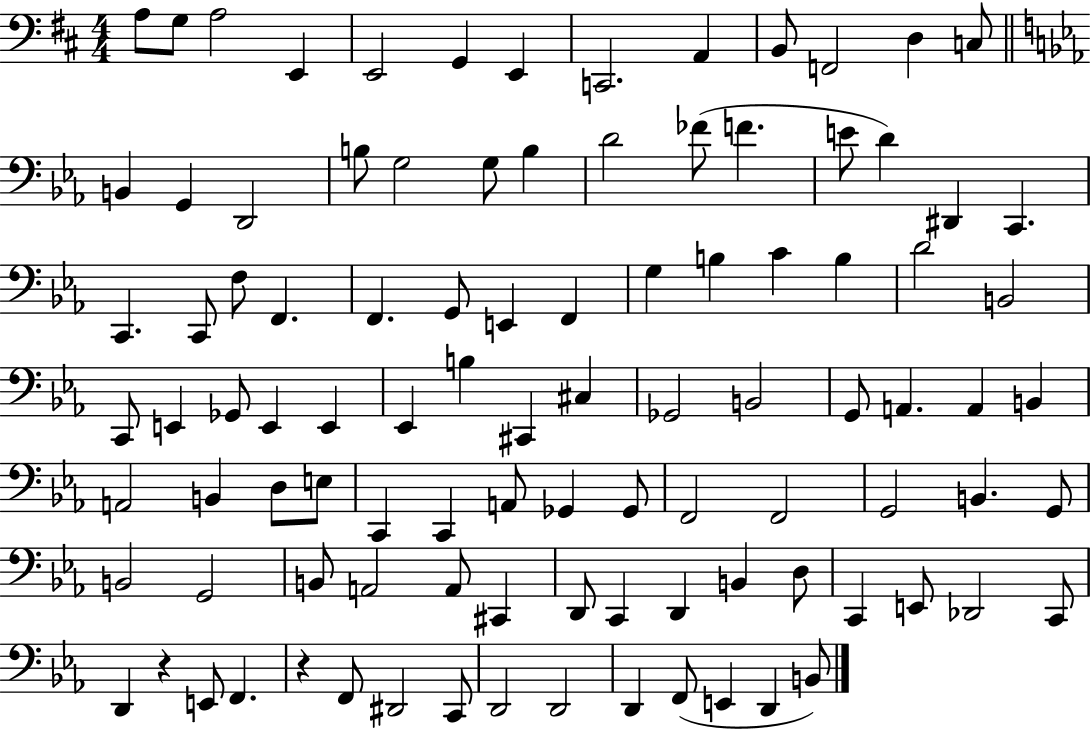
X:1
T:
M:4/4
L:1/8
K:D clef=bass
A, G, A,4 E,,2 | E,,4 G,,2 E,,2 | =C,,6 A,,2 | B,, =F,,4 D,2 =C, ||
K:Eb clef=bass
=B,,2 G,,2 D,,4 | =B, G,4 G, =B,2 | D4 (_F =F3 | =E D2) ^D,,2 C,,3 |
C,,3 C,, F, F,,3 | F,,3 G,, =E,,2 F,,2 | G,2 =B,2 C2 =B,2 | D4 =B,,4 |
C,, =E,,2 _G,, =E,,2 =E,,2 | E,,2 =B,2 ^C,,2 ^C,2 | _G,,4 =B,,4 | G,, =A,,3 =A,,2 =B,,2 |
=A,,4 =B,,2 D, =E, | C,,2 C,,2 =A,, _G,,2 _G,, | F,,4 F,,4 | G,,4 =B,,3 G,, |
=B,,4 G,,4 | =B,, =A,,4 =A,, ^C,,2 | D,, C,,2 D,,2 =B,,2 D, | C,,2 =E,, _D,,4 C,, |
D,,2 z2 =E,, F,,3 | z2 F,, ^D,,4 C,, | D,,4 D,,4 | D,,2 (F,, =E,,2 D,,2 =B,,) |]